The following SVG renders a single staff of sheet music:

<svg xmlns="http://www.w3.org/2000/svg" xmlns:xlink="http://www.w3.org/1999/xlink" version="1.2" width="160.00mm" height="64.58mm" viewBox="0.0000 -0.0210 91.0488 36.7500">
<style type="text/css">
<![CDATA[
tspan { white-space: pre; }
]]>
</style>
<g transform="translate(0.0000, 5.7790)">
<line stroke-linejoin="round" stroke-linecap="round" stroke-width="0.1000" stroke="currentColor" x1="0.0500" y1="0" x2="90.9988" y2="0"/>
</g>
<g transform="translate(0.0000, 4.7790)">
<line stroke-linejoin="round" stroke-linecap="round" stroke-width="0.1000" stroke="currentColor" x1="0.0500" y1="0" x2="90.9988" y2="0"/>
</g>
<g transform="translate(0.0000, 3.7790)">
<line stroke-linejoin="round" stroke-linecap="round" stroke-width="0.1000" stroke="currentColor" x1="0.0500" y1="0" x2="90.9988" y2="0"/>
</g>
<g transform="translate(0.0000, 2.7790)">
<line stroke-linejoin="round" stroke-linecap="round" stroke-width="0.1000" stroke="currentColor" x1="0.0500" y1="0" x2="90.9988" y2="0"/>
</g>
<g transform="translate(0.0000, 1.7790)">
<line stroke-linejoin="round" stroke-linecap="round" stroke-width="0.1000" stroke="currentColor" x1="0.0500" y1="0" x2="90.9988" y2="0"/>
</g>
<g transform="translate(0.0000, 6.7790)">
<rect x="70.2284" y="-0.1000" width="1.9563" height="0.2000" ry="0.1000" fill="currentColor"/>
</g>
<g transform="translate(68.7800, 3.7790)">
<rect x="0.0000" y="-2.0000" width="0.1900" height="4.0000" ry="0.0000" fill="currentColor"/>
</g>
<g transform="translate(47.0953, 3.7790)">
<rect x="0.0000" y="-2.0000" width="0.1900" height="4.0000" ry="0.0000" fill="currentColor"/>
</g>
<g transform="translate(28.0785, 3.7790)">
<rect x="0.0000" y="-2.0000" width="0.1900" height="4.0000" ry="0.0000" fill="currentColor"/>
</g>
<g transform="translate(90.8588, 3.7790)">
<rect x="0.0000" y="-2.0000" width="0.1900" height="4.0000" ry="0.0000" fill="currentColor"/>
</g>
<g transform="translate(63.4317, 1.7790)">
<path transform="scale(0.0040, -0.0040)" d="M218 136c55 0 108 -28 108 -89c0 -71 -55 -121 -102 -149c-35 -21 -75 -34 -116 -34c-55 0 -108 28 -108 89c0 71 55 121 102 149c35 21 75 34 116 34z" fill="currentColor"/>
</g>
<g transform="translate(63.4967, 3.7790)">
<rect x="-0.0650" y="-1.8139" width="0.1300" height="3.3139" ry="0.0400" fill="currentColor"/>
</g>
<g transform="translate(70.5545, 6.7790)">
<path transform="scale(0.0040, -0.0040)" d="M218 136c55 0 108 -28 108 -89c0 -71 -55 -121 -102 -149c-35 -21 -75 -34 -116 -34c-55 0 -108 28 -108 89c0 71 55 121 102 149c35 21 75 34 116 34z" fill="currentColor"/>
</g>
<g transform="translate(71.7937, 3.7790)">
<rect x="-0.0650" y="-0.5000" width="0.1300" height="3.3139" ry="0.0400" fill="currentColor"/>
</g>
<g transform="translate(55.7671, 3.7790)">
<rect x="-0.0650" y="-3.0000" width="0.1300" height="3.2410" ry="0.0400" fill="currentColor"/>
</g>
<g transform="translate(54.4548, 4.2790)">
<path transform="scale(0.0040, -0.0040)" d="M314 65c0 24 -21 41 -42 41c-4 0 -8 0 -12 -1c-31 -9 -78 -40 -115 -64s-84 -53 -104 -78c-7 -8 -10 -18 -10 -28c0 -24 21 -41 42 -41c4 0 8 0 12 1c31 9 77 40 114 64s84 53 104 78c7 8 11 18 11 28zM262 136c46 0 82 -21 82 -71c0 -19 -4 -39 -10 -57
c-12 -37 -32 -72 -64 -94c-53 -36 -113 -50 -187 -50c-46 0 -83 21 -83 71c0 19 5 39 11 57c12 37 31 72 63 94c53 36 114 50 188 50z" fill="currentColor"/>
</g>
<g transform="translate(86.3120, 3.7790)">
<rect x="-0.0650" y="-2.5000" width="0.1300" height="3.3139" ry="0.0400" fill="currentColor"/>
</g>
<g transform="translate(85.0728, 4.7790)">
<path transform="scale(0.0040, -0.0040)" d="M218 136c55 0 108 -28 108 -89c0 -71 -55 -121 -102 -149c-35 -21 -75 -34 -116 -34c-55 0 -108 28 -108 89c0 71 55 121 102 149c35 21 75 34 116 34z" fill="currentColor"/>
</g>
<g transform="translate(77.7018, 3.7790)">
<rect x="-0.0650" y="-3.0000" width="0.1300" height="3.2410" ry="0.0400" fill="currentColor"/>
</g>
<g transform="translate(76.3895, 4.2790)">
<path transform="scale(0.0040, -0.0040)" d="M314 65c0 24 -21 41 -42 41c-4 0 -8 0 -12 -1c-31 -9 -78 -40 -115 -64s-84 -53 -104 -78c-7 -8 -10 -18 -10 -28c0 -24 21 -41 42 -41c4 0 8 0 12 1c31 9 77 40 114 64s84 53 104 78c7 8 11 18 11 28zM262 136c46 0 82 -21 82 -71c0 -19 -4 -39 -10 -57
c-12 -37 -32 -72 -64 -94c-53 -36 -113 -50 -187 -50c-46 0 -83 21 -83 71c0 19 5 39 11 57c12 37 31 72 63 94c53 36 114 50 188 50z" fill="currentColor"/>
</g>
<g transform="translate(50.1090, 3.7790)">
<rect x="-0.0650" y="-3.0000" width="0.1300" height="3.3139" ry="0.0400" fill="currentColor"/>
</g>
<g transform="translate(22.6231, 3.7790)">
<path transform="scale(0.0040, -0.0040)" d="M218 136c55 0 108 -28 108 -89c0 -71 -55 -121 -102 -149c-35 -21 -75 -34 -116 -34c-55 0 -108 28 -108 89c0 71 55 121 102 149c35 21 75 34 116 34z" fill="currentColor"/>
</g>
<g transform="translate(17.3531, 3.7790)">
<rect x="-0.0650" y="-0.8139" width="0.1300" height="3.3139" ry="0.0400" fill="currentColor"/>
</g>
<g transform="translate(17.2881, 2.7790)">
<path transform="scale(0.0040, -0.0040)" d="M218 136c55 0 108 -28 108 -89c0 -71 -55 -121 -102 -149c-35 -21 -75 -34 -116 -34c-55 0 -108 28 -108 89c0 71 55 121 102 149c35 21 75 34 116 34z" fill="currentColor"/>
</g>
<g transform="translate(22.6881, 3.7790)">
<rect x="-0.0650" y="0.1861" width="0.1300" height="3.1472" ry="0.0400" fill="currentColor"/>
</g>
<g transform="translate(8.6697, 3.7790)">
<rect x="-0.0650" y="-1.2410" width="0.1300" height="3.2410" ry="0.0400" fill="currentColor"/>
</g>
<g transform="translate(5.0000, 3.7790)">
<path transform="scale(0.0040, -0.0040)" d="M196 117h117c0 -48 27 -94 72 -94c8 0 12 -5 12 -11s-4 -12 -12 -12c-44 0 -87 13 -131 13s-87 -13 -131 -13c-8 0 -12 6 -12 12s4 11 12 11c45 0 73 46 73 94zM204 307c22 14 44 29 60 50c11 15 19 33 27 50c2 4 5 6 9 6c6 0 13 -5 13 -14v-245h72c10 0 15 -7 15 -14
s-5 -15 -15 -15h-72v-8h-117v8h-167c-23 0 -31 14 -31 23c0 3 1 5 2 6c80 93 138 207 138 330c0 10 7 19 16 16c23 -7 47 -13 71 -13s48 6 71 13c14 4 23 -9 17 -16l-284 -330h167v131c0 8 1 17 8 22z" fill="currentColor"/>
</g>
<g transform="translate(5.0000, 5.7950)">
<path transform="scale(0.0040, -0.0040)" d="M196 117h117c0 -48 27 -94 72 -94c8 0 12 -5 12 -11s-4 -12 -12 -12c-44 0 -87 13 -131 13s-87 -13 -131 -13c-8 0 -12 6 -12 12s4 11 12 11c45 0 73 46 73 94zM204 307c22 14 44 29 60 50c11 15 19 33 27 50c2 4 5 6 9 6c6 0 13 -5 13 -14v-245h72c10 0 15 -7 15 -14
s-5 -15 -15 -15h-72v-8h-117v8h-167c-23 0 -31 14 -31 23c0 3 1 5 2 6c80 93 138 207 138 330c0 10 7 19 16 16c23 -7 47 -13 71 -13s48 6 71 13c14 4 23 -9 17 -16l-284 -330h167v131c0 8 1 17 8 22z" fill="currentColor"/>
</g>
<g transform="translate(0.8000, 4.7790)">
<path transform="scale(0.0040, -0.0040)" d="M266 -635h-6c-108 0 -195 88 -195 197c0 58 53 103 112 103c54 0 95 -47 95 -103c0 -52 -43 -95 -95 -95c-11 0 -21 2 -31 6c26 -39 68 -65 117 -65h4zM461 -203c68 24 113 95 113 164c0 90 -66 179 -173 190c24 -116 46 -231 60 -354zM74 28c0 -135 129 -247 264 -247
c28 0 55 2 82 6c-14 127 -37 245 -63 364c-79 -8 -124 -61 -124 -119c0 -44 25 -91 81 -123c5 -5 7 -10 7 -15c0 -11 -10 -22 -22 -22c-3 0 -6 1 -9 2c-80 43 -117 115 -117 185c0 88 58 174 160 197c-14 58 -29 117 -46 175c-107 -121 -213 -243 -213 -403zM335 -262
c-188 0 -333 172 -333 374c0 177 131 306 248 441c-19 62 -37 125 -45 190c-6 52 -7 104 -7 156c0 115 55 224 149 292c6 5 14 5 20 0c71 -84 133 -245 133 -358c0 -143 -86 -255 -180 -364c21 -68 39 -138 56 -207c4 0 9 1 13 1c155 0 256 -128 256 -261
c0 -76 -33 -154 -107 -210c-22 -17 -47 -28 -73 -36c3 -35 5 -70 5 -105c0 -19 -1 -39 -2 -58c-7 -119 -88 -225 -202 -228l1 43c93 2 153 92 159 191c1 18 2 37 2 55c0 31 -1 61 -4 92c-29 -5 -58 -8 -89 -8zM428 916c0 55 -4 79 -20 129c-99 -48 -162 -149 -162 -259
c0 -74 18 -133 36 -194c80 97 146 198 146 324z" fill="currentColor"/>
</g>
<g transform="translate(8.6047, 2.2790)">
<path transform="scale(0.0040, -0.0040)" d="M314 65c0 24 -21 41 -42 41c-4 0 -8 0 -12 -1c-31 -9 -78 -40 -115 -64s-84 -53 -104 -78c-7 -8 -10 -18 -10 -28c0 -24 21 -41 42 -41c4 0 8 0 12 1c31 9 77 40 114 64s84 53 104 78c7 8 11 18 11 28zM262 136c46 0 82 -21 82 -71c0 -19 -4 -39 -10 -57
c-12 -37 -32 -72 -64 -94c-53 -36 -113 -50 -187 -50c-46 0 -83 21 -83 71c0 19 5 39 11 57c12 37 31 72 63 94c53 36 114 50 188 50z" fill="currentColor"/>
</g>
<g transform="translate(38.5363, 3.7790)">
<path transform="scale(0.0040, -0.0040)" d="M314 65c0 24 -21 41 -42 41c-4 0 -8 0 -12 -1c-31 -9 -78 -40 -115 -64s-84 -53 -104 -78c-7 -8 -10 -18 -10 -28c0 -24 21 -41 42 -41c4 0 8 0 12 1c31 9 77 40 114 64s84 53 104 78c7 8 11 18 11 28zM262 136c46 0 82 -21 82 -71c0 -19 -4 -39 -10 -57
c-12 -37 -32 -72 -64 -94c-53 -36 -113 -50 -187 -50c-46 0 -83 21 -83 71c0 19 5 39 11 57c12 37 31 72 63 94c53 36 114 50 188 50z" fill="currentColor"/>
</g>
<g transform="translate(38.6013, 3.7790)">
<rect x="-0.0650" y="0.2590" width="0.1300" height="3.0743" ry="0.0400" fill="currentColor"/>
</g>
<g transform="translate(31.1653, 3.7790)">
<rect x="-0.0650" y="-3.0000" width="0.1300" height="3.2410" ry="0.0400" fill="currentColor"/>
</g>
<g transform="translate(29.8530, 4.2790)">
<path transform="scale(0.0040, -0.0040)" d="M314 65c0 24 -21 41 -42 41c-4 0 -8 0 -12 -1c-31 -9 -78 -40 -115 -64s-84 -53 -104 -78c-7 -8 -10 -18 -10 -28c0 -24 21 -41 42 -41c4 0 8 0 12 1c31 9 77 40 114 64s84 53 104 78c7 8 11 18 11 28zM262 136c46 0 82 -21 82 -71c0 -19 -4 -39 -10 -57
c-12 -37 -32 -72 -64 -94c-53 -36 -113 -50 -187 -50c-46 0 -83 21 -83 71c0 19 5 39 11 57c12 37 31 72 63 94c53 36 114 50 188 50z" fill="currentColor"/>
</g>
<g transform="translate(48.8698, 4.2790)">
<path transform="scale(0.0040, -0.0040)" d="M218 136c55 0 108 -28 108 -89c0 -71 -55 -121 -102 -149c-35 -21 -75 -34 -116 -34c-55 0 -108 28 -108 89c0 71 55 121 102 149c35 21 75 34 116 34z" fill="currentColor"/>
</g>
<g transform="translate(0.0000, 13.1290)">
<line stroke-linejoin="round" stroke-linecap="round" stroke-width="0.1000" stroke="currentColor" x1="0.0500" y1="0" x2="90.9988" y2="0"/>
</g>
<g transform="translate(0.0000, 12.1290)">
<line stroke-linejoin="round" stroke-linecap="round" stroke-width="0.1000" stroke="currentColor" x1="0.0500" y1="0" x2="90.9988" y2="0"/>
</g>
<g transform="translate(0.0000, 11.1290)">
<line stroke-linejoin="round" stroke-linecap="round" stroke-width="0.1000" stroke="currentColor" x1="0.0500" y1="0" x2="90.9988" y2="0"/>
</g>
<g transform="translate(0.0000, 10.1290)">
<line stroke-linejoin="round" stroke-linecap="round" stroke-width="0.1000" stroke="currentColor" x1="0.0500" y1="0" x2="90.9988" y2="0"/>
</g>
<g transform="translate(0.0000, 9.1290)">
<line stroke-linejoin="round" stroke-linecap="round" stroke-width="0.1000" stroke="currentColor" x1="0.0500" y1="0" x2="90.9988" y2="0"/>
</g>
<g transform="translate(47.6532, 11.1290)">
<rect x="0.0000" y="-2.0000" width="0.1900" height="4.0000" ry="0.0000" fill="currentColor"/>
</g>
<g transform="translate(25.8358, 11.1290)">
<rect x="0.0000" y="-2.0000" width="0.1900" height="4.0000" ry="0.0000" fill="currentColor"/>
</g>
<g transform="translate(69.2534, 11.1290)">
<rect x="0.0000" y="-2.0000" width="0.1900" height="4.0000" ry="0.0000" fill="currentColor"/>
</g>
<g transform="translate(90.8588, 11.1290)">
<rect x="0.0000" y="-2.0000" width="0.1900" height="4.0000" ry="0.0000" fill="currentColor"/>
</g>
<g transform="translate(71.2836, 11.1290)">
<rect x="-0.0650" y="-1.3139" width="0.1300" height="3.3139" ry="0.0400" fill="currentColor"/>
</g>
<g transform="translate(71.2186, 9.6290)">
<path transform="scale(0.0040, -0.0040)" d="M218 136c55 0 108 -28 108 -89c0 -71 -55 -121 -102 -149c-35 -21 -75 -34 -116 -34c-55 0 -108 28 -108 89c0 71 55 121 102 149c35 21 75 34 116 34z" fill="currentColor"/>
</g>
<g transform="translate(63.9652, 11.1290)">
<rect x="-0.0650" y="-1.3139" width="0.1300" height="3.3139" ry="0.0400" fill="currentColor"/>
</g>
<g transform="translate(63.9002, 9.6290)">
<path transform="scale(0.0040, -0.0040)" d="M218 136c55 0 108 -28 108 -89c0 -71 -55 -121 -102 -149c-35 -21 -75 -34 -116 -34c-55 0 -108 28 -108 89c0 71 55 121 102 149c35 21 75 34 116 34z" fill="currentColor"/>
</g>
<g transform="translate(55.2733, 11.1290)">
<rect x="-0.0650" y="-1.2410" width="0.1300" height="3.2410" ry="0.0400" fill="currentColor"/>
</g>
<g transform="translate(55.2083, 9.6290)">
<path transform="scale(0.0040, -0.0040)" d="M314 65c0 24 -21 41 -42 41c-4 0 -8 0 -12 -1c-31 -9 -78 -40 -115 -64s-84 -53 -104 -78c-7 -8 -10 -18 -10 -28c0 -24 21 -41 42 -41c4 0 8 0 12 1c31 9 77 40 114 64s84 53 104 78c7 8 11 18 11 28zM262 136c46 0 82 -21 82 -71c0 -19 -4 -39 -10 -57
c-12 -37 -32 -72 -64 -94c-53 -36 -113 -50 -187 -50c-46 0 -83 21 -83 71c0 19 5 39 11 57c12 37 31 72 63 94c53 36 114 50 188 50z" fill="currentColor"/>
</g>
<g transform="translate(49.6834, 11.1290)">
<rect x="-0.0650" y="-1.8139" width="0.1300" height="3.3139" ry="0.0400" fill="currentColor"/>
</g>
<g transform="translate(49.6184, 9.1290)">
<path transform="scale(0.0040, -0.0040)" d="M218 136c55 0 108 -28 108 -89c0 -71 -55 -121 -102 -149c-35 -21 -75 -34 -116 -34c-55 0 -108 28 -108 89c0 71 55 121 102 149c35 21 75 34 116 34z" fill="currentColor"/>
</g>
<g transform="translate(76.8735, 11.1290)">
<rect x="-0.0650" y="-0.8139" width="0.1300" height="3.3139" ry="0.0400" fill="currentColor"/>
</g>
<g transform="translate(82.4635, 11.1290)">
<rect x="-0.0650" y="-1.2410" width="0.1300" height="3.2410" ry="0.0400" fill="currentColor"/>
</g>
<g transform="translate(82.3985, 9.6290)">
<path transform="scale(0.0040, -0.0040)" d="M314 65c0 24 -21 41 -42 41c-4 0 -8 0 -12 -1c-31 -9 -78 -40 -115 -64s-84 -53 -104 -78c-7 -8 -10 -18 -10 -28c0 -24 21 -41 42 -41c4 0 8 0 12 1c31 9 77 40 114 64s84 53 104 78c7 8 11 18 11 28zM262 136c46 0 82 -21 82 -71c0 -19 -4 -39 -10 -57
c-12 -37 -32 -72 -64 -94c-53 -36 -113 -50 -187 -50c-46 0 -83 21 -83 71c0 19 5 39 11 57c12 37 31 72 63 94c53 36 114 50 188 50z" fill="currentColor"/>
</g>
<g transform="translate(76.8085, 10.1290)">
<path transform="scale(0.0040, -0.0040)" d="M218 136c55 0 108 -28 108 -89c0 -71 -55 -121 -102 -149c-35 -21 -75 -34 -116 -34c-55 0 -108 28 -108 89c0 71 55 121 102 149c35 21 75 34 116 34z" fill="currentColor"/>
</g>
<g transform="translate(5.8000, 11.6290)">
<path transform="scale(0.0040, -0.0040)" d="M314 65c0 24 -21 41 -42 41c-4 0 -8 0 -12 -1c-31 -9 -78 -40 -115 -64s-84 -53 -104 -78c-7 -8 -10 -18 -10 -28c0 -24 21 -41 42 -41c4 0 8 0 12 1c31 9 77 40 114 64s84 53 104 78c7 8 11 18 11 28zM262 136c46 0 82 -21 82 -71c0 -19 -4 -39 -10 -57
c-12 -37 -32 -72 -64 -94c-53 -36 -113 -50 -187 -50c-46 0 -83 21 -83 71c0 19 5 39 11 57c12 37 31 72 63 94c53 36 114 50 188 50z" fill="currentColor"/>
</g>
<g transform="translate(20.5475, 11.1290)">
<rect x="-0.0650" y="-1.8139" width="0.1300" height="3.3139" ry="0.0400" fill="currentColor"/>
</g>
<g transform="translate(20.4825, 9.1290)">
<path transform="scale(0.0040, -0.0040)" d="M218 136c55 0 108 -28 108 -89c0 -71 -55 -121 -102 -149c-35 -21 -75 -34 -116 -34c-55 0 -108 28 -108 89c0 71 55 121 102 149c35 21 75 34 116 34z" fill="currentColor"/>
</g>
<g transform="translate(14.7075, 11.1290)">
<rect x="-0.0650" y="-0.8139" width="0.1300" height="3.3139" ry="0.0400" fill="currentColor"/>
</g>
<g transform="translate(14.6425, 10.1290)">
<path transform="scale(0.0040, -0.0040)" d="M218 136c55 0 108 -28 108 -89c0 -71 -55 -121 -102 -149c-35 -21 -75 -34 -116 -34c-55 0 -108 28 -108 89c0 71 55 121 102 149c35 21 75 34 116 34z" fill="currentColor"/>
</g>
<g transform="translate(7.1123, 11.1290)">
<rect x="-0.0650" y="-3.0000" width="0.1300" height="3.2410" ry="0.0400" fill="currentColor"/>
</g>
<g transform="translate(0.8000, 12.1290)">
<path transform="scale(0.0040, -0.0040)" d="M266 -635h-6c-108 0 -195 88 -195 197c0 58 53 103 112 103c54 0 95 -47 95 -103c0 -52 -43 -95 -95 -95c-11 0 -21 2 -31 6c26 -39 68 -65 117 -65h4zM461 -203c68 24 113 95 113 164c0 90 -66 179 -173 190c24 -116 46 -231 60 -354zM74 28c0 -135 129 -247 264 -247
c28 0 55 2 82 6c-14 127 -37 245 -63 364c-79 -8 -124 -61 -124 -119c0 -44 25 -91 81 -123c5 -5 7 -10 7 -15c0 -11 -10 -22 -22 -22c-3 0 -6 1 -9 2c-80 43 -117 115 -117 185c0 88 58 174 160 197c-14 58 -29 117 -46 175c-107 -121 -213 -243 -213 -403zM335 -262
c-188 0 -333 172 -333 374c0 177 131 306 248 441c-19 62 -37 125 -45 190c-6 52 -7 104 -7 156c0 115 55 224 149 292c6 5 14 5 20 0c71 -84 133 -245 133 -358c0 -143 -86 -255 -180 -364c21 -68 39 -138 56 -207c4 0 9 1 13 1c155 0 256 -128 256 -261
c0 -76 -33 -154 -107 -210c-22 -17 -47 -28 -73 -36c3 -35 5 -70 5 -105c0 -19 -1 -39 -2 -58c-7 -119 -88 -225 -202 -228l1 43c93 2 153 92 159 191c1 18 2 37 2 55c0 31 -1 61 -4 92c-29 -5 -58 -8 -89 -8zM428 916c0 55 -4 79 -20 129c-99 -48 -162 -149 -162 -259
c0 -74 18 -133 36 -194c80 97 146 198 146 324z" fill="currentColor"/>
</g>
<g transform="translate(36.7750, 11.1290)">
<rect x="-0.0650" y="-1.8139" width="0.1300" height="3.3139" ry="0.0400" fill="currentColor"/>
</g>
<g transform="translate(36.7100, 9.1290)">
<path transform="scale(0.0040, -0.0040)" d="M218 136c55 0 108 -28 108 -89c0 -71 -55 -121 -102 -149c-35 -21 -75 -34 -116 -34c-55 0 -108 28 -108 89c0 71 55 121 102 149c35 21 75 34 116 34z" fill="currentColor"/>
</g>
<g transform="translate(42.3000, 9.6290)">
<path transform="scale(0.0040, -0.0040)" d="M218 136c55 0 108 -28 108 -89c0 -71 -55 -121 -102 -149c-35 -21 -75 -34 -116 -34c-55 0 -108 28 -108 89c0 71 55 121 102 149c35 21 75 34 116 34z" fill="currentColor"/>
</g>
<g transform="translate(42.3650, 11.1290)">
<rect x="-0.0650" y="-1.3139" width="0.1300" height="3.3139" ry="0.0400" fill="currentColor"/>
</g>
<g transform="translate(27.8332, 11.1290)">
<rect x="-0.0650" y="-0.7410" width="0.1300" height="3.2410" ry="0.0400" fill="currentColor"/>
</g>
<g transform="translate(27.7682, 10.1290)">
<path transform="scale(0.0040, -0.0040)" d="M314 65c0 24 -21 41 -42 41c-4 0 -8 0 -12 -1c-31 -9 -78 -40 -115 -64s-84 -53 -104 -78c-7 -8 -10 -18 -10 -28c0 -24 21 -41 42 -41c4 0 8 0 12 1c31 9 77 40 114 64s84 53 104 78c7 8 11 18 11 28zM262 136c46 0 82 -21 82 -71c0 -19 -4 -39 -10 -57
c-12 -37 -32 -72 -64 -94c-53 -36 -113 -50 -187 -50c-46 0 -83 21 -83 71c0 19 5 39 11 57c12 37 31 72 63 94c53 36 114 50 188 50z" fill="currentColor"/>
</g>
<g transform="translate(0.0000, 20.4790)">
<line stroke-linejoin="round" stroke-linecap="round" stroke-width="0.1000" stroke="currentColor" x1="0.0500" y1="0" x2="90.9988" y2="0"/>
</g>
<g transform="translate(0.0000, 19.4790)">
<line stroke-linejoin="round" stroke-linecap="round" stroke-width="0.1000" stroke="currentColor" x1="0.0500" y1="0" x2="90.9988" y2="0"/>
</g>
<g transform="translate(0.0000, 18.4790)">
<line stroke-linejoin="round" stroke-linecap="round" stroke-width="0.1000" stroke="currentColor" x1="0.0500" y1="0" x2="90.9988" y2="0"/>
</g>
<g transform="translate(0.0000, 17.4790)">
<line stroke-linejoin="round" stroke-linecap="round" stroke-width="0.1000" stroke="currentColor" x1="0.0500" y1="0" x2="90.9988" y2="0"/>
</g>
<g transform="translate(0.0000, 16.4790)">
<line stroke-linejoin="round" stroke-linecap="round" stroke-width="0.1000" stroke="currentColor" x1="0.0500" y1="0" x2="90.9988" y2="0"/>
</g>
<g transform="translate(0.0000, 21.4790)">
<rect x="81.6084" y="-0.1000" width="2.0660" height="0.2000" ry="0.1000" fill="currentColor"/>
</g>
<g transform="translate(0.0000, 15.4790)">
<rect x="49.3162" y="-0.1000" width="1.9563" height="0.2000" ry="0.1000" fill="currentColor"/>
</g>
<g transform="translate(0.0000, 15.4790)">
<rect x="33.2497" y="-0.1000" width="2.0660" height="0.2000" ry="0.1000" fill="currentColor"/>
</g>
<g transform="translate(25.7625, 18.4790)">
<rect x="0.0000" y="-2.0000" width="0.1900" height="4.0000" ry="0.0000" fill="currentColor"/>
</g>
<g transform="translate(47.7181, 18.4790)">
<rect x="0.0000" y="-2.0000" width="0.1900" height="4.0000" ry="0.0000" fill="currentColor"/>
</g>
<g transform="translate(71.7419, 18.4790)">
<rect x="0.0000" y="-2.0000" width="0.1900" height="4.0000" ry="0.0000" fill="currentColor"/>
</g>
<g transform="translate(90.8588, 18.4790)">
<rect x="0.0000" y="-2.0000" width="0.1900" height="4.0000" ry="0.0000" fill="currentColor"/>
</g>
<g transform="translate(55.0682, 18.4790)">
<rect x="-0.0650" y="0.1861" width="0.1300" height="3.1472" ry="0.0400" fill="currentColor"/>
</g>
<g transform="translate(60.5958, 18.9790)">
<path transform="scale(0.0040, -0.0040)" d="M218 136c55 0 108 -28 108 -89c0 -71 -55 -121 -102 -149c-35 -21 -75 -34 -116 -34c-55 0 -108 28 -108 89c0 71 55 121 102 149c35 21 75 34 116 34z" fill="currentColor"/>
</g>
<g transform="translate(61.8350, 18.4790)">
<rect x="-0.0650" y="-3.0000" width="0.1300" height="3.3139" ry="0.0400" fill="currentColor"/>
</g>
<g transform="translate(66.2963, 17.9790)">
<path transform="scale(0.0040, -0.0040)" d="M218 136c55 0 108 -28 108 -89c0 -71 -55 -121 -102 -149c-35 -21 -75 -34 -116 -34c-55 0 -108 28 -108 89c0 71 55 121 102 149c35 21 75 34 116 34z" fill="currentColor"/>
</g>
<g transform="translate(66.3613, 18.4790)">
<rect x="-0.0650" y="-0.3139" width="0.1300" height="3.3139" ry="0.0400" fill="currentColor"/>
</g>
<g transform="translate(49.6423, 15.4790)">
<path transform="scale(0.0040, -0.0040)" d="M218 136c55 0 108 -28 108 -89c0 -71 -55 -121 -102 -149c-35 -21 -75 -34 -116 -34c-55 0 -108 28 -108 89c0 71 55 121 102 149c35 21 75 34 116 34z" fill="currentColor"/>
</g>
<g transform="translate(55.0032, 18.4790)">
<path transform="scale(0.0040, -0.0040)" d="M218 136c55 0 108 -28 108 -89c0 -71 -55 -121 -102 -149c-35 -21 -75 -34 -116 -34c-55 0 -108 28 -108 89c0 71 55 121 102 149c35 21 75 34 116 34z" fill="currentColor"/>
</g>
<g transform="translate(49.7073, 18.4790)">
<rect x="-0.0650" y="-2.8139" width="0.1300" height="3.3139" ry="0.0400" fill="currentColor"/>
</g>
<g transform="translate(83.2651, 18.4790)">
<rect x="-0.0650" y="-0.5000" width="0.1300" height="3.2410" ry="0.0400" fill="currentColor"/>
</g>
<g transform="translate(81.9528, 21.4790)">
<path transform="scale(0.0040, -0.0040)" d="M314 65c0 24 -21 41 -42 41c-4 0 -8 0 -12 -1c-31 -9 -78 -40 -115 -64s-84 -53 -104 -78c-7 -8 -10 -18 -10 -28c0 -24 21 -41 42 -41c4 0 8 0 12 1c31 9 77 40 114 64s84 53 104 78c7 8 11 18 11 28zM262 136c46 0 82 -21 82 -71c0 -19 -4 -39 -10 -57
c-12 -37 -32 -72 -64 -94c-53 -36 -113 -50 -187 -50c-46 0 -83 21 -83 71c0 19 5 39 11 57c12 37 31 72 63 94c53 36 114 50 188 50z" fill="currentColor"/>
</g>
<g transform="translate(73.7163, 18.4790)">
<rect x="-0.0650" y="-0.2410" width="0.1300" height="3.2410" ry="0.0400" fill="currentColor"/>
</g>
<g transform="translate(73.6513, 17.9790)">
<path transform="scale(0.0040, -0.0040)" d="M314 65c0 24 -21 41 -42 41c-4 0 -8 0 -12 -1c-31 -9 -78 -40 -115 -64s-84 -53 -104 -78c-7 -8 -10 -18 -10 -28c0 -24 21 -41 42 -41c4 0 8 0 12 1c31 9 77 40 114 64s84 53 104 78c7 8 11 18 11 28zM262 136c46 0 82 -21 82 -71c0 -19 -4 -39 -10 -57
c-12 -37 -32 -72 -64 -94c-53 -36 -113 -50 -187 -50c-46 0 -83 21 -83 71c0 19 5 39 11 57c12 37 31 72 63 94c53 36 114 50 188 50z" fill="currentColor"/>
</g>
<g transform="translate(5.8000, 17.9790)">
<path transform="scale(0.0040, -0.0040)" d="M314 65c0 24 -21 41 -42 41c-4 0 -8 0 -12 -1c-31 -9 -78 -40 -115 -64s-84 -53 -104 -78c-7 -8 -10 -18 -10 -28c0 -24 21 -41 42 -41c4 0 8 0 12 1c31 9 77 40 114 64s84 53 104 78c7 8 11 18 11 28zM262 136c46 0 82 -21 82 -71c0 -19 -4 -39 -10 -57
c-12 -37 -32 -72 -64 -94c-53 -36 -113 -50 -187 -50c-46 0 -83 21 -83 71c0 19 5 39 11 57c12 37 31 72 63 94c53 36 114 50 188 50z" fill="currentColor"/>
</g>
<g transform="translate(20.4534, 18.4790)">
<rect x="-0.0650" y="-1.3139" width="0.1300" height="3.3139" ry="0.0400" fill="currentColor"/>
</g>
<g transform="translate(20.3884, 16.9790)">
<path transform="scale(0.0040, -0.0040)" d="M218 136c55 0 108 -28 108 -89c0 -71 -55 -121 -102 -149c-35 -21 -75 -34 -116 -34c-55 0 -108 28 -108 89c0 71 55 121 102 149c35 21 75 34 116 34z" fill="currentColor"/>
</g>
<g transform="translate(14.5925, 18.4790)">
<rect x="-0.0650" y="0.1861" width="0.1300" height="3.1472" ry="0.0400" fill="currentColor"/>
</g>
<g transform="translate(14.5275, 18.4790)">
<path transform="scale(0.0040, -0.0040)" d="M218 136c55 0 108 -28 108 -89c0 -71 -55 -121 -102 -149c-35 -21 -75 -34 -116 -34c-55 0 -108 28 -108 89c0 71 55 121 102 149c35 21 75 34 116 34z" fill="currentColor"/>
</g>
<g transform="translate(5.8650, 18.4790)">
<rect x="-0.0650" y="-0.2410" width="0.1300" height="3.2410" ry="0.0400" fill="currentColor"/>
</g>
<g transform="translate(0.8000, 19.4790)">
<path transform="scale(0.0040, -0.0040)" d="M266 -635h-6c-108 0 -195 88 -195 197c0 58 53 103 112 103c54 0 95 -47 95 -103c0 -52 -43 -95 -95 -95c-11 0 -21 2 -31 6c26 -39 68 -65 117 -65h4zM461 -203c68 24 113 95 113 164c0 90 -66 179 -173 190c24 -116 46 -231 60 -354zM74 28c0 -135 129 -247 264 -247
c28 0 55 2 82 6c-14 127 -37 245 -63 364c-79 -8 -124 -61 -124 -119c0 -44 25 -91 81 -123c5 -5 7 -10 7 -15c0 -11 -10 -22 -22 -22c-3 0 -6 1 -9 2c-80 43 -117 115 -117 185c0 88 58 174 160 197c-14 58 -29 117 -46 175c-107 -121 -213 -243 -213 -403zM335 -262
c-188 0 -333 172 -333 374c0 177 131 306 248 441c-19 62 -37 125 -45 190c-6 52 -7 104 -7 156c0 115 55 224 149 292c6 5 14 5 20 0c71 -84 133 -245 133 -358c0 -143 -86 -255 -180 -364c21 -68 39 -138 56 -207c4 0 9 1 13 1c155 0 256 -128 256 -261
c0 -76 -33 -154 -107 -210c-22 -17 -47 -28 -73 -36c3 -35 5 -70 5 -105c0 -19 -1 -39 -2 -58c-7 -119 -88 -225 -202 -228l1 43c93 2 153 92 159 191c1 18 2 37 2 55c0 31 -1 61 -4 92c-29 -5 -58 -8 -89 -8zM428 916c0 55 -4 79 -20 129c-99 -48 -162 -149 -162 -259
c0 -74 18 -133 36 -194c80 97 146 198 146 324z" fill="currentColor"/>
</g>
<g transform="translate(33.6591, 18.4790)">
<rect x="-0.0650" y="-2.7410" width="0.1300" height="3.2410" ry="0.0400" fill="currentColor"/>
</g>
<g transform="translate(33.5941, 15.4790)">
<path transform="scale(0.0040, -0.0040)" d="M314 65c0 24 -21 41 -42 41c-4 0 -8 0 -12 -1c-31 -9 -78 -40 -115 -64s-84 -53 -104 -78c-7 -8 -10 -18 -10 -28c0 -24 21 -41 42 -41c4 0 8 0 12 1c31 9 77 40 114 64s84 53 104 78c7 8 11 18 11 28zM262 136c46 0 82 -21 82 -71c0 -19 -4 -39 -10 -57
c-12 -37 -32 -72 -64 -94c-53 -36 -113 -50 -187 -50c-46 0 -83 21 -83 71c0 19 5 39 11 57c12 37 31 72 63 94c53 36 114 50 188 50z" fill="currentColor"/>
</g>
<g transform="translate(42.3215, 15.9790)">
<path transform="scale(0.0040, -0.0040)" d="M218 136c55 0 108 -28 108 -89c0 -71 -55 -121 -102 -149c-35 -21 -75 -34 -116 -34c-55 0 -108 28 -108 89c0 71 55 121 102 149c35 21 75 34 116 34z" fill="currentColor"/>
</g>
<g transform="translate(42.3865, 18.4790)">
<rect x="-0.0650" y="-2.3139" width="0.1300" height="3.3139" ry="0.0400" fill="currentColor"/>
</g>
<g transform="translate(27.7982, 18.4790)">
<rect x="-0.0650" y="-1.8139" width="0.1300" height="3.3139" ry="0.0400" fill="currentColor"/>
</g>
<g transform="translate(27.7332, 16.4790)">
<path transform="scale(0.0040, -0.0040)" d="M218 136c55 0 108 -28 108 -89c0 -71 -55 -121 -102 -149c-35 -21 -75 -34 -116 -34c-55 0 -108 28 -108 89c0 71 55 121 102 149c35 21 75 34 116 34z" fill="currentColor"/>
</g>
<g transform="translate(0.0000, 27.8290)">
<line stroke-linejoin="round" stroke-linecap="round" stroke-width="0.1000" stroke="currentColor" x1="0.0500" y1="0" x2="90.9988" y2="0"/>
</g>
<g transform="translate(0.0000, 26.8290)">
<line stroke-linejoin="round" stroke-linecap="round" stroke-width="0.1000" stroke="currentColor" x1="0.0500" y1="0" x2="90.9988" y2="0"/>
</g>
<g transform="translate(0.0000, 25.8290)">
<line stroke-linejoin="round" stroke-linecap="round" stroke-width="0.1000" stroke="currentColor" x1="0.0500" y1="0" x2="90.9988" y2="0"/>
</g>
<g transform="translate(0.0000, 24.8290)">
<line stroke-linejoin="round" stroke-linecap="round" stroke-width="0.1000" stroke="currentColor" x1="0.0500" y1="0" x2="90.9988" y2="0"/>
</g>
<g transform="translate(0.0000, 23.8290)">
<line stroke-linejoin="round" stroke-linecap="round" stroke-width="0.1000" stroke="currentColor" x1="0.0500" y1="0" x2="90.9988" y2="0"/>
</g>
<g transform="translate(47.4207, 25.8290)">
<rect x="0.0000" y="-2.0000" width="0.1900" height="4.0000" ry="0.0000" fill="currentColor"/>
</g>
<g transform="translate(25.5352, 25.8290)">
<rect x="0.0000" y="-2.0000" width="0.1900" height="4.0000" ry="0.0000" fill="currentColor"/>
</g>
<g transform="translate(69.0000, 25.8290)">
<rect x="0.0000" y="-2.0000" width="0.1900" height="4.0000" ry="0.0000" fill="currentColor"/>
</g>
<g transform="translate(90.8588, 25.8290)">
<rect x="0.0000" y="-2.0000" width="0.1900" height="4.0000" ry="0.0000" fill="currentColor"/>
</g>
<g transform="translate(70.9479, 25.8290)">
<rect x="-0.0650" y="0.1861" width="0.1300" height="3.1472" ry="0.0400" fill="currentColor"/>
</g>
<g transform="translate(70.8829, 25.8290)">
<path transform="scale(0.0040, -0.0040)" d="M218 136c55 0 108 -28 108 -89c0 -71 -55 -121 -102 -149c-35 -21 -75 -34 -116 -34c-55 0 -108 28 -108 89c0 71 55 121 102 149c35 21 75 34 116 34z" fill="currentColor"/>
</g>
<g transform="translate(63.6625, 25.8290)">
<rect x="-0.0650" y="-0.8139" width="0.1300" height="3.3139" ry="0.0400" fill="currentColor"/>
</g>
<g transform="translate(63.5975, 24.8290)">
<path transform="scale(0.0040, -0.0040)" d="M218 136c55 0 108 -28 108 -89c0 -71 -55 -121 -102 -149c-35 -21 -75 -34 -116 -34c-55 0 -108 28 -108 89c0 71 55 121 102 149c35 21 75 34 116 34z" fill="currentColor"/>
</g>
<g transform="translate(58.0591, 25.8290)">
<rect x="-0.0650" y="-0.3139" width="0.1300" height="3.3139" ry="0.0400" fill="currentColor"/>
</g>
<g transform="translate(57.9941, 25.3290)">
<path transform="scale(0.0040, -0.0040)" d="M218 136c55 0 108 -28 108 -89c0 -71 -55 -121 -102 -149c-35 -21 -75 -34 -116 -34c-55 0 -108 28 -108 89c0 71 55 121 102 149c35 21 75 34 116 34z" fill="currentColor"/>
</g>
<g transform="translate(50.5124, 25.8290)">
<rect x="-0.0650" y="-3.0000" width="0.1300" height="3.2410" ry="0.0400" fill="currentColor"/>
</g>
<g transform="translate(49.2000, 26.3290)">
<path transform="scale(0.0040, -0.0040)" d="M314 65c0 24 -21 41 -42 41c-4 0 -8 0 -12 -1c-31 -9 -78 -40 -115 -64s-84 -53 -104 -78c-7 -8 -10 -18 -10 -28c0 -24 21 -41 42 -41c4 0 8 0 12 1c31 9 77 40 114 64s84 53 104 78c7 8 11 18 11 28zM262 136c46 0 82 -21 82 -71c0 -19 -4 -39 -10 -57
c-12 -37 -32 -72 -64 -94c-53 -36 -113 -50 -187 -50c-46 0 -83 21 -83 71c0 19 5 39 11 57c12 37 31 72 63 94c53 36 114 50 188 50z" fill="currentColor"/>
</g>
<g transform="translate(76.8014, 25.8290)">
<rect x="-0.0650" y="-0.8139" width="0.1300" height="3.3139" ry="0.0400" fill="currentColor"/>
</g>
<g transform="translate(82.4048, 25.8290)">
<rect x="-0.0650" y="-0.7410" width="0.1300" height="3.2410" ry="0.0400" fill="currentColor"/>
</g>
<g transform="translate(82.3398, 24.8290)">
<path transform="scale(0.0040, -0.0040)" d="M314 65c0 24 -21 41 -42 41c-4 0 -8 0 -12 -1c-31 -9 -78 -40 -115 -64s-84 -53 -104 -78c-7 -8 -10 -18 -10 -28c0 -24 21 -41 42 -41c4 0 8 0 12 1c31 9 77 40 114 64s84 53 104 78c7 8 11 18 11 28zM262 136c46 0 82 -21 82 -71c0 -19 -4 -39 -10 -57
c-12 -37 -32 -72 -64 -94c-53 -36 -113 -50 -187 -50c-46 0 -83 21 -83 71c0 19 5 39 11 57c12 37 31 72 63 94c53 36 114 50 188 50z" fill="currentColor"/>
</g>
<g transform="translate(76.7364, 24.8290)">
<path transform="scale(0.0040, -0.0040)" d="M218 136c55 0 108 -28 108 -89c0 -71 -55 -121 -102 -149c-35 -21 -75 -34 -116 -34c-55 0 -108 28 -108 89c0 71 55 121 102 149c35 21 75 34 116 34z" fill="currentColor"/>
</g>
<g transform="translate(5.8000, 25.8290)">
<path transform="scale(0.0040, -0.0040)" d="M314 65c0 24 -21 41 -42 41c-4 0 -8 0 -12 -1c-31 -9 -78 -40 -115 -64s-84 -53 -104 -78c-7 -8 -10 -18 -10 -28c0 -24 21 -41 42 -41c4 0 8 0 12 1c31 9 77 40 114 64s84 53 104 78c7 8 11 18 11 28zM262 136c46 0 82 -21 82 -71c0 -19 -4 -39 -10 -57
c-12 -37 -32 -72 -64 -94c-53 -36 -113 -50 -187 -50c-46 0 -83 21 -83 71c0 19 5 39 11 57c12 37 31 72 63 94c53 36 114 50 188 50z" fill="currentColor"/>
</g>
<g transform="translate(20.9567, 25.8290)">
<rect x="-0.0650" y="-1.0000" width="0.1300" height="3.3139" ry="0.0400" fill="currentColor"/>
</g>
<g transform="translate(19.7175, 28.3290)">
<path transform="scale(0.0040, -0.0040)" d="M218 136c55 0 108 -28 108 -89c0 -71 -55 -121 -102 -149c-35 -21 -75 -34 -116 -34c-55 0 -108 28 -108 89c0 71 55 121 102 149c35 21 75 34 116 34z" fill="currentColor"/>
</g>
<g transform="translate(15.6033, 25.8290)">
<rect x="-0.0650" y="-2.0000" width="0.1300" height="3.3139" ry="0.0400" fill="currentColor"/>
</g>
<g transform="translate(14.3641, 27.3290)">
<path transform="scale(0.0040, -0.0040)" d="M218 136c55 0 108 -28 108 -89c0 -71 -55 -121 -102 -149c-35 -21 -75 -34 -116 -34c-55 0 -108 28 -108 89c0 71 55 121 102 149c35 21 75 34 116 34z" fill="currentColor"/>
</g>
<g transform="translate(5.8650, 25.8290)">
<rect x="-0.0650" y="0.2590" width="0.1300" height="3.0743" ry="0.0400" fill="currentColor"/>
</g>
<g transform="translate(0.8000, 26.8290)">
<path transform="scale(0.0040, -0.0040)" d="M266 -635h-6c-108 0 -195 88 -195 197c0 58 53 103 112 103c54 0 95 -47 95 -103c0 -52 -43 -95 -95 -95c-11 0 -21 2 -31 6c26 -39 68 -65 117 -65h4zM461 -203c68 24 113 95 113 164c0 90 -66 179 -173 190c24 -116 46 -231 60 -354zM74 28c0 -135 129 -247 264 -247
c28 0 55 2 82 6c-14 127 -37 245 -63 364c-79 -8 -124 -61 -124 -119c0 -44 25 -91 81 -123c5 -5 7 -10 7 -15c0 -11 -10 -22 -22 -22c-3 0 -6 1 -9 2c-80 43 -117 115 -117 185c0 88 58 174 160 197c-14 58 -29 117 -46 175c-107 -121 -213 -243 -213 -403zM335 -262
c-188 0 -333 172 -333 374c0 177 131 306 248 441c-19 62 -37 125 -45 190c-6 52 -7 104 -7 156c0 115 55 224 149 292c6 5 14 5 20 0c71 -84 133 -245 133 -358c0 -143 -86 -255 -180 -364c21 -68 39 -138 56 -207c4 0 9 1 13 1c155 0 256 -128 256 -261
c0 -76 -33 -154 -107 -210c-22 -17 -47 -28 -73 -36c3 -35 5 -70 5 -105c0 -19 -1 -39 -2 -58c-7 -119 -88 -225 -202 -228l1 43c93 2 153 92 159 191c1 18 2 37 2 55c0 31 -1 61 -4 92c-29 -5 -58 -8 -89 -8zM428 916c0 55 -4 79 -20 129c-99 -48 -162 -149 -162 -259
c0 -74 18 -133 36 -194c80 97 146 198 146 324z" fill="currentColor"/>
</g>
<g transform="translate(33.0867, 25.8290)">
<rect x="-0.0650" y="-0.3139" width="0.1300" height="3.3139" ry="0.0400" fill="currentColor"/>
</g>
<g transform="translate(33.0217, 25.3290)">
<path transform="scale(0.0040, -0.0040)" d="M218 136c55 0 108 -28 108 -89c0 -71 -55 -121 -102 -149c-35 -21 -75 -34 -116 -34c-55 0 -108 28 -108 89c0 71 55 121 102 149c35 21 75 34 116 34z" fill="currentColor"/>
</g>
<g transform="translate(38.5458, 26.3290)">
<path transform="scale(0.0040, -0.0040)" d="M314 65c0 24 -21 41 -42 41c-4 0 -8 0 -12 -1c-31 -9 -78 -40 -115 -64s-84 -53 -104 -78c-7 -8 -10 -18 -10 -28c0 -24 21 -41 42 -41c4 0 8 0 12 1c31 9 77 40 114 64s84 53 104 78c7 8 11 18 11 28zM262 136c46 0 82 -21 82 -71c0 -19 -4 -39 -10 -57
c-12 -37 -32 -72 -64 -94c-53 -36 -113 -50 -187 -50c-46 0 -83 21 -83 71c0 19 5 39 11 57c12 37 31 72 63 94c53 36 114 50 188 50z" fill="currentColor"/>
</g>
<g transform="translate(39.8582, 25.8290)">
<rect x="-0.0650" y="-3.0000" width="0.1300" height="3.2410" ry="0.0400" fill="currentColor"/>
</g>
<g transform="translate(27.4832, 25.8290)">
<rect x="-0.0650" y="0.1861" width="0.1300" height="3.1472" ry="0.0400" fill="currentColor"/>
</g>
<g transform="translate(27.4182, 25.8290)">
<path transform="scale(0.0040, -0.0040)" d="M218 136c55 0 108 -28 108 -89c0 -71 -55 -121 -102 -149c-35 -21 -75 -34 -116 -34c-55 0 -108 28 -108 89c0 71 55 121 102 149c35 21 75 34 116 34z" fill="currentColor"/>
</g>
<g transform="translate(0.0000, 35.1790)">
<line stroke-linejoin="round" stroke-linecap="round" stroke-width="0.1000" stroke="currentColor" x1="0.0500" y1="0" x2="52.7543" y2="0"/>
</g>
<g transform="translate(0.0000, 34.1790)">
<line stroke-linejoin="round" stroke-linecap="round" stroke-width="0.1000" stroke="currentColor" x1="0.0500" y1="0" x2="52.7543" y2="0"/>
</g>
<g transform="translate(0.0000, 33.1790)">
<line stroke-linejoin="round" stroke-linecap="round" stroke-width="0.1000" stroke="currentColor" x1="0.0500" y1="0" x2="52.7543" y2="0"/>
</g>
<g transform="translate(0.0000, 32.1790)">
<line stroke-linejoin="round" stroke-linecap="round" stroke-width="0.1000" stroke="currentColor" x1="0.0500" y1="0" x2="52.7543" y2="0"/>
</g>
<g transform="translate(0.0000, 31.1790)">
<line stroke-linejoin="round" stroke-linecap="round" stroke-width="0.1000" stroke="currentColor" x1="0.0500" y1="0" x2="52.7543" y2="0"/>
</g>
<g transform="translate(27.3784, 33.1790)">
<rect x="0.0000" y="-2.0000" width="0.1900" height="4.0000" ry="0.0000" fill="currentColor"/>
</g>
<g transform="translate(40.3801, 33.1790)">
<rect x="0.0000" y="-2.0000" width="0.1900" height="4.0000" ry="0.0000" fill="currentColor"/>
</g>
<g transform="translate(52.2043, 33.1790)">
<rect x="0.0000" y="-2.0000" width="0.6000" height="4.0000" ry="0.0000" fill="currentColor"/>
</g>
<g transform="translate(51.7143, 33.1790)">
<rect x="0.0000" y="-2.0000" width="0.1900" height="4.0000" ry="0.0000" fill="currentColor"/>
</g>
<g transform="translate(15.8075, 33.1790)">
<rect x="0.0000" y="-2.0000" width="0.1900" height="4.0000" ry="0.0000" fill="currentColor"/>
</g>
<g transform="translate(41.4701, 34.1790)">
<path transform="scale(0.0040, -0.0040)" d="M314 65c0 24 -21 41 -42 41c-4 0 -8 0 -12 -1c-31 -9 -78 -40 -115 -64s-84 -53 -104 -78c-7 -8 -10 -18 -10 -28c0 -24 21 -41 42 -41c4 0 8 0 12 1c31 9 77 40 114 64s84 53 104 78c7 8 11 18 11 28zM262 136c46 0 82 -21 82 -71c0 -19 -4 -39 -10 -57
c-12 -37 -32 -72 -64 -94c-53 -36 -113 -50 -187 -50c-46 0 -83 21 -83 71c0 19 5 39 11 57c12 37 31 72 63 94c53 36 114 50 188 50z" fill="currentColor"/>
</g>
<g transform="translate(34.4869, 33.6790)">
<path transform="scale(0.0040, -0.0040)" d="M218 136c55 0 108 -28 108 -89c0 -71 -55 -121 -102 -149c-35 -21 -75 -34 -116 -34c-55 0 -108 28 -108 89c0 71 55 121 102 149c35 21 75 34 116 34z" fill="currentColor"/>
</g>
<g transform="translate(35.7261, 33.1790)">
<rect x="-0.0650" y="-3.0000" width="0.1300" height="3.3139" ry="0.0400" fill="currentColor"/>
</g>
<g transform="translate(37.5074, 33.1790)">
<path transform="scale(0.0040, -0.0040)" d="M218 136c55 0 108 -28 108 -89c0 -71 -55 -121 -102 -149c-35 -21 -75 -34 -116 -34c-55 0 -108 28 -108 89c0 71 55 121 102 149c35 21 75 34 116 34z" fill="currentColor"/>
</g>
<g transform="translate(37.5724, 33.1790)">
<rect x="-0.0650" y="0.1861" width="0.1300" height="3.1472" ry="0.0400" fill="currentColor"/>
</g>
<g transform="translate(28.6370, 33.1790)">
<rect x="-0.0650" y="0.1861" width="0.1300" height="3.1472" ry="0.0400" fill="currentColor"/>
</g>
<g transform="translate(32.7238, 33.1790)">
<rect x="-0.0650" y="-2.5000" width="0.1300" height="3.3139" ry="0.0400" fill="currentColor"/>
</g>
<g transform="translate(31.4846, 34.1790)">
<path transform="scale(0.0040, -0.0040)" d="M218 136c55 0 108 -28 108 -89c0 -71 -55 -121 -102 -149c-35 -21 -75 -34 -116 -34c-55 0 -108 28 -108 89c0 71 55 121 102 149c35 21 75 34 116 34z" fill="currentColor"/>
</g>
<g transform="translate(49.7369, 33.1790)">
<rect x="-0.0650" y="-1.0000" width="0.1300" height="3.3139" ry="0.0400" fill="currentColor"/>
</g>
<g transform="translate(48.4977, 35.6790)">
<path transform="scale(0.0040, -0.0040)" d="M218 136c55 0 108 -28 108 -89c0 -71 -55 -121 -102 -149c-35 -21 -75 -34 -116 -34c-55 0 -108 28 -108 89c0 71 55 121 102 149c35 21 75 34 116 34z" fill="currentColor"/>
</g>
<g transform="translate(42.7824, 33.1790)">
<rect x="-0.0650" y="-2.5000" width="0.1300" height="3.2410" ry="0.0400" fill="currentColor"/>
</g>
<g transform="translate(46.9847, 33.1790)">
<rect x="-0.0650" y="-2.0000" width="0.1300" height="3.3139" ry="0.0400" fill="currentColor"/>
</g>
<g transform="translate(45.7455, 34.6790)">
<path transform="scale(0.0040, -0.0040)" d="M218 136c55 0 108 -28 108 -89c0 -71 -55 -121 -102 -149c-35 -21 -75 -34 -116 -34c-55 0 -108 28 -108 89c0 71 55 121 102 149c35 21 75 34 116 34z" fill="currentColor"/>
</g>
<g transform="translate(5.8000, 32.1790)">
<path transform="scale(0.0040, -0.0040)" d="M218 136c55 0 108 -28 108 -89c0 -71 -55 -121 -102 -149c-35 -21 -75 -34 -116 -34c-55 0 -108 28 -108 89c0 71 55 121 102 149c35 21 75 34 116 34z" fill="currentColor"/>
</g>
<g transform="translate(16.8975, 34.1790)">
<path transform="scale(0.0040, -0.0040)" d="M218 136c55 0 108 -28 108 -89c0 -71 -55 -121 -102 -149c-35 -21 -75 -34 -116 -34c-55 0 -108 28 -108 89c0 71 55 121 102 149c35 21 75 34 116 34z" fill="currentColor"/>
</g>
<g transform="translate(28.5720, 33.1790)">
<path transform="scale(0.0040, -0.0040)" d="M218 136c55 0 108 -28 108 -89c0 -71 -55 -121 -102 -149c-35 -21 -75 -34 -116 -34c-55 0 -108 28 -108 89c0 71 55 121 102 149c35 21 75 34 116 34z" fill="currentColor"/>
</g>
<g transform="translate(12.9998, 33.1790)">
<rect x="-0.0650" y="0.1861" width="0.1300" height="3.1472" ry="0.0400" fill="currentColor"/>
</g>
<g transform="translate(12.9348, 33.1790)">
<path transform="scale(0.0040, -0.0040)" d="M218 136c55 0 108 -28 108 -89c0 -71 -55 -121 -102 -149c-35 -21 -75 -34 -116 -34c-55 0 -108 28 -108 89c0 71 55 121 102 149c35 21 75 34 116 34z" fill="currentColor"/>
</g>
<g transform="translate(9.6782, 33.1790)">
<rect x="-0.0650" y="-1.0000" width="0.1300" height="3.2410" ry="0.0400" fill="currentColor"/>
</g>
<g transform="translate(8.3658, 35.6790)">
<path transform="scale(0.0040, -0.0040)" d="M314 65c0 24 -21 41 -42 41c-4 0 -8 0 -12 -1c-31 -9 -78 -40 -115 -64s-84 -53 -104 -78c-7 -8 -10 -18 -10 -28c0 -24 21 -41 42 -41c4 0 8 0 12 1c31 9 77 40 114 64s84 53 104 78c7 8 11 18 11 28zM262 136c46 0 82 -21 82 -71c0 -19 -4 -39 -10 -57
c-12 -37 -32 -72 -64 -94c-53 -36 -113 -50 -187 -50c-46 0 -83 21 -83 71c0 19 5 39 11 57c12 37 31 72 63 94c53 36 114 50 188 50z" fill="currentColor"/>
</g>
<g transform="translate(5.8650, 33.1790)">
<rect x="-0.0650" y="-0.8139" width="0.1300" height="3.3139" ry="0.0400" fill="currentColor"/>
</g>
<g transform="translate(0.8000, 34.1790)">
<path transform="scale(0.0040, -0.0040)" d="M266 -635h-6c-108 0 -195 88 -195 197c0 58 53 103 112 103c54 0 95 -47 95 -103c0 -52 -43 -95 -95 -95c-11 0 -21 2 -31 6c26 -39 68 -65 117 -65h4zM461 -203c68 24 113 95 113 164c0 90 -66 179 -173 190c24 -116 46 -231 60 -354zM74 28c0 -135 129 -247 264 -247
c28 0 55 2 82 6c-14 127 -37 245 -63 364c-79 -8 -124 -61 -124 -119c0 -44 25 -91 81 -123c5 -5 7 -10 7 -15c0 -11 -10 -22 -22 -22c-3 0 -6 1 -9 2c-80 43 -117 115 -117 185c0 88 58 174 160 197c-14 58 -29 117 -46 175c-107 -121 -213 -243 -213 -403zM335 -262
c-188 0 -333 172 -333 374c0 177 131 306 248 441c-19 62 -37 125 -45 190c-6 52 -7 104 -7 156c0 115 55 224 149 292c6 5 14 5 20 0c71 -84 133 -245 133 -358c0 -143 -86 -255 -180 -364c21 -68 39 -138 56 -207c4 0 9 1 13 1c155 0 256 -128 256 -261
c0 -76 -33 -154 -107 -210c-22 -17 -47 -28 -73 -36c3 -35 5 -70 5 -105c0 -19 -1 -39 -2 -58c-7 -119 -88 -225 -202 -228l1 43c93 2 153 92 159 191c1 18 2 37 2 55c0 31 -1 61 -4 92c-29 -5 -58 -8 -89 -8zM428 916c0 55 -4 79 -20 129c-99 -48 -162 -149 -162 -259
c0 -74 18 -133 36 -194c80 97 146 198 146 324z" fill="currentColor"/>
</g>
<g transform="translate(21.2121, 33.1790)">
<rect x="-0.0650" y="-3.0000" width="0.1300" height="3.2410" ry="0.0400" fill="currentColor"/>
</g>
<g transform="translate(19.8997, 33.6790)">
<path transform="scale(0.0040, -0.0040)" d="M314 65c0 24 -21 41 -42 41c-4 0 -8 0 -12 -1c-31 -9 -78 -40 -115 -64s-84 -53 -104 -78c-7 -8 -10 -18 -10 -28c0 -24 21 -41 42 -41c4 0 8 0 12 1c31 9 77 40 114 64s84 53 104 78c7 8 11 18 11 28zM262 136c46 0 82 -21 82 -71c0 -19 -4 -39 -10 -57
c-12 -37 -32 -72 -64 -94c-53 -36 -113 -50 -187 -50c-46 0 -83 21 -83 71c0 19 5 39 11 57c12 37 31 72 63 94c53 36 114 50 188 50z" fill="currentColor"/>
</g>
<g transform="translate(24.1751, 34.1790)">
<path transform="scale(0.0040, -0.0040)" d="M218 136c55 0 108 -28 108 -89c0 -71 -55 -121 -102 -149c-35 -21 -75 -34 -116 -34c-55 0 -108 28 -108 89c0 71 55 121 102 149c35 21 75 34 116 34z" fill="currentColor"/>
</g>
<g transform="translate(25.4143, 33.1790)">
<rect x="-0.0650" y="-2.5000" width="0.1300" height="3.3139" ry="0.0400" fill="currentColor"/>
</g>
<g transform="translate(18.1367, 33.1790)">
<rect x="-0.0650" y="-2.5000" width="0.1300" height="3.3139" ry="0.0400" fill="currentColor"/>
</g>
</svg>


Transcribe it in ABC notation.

X:1
T:
M:4/4
L:1/8
K:C
e4 d2 B2 | A4 B4 | A2 A4 f2 | C2 A4 G2 |
A4 d2 f2 | d4 f2 e2 | f2 e4 e2 | e2 d2 e4 |
c4 B2 e2 | f2 a4 g2 | a2 B2 A2 c2 | c4 C4 |
B4 F2 D2 | B2 c2 A4 | A4 c2 d2 | B2 d2 d4 |
d2 D4 B2 | G2 A4 G2 | B2 G2 A2 B2 | G4 F2 D2 |]